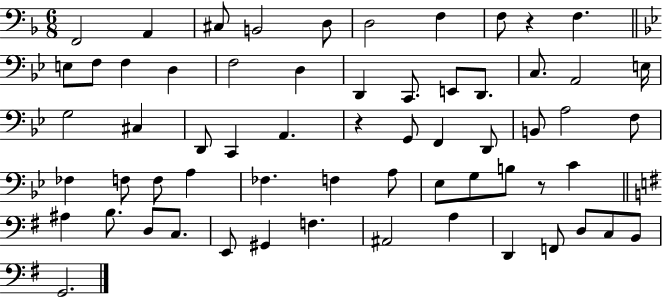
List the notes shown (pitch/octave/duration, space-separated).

F2/h A2/q C#3/e B2/h D3/e D3/h F3/q F3/e R/q F3/q. E3/e F3/e F3/q D3/q F3/h D3/q D2/q C2/e. E2/e D2/e. C3/e. A2/h E3/s G3/h C#3/q D2/e C2/q A2/q. R/q G2/e F2/q D2/e B2/e A3/h F3/e Fb3/q F3/e F3/e A3/q Fb3/q. F3/q A3/e Eb3/e G3/e B3/e R/e C4/q A#3/q B3/e. D3/e C3/e. E2/e G#2/q F3/q. A#2/h A3/q D2/q F2/e D3/e C3/e B2/e G2/h.